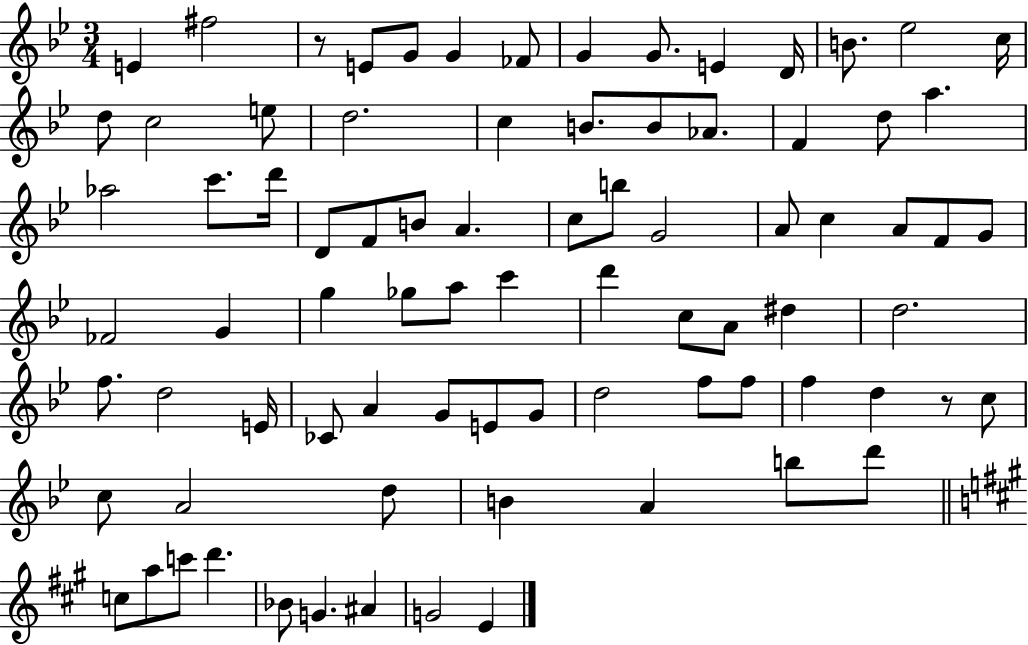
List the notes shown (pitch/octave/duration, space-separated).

E4/q F#5/h R/e E4/e G4/e G4/q Fb4/e G4/q G4/e. E4/q D4/s B4/e. Eb5/h C5/s D5/e C5/h E5/e D5/h. C5/q B4/e. B4/e Ab4/e. F4/q D5/e A5/q. Ab5/h C6/e. D6/s D4/e F4/e B4/e A4/q. C5/e B5/e G4/h A4/e C5/q A4/e F4/e G4/e Fb4/h G4/q G5/q Gb5/e A5/e C6/q D6/q C5/e A4/e D#5/q D5/h. F5/e. D5/h E4/s Cb4/e A4/q G4/e E4/e G4/e D5/h F5/e F5/e F5/q D5/q R/e C5/e C5/e A4/h D5/e B4/q A4/q B5/e D6/e C5/e A5/e C6/e D6/q. Bb4/e G4/q. A#4/q G4/h E4/q